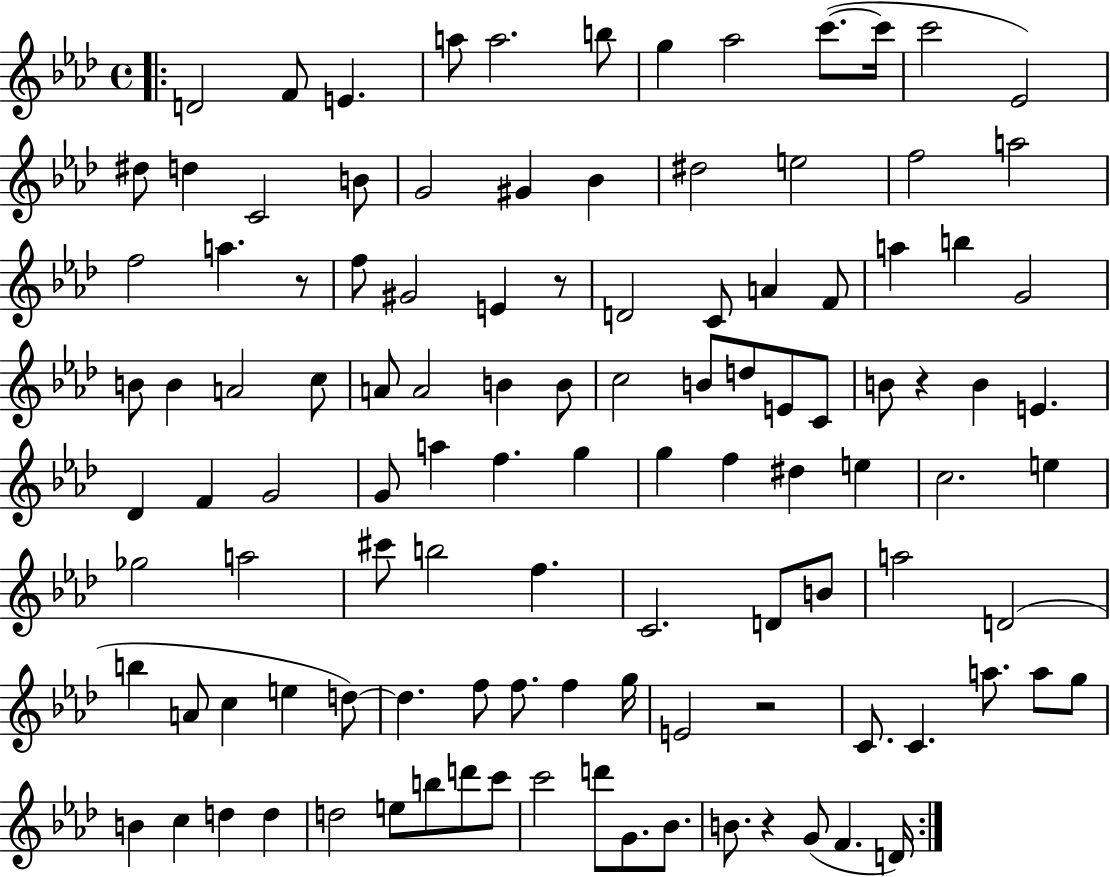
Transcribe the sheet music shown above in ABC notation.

X:1
T:
M:C
L:1/8
K:Ab
|: =D4 F =E3 | =a =a6 =b | g2 a4 (c'3/2- c'/2 | c'4 E4) |
^d =d2 C4 =B | G4 ^G2 B2 | ^d4 =e4 | f4 =a4 |
f4 =a3 z | f ^G4 =E2 z | =D4 C =A2 F | =a2 =b2 G4 |
=B =B2 =A4 c | =A =A4 =B2 =B | c4 =B =d =E C | =B z2 =B2 =E3 |
D2 F2 G4 | G =a2 f3 g2 | g2 f2 ^d2 =e2 | c6 =e2 |
_g4 =a4 | ^c' =b4 f3 | C6 =D =B | =a4 (=D4 |
=b2 =A c2 =e2 =d-) | =d3 f f3/2 f2 g/2 | =E4 z4 | C3/2 C3 =a3/2 =a g |
=B2 c2 =d2 =d2 | =d4 =e =b =d' c' | c'4 =d' G3/2 B3/2 | =B3/2 z2 (G F3 =D/2) :|